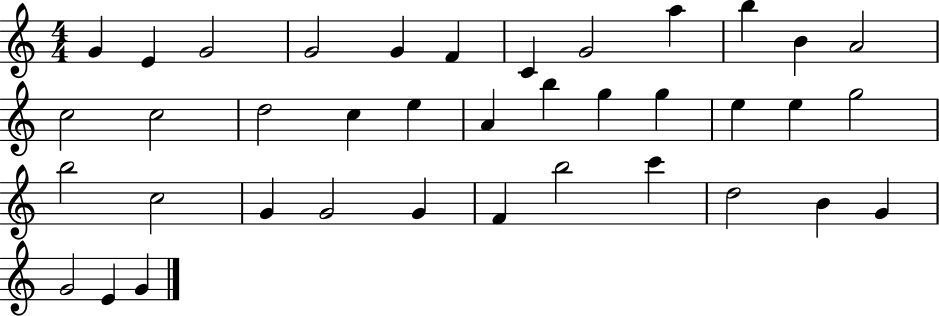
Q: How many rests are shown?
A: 0